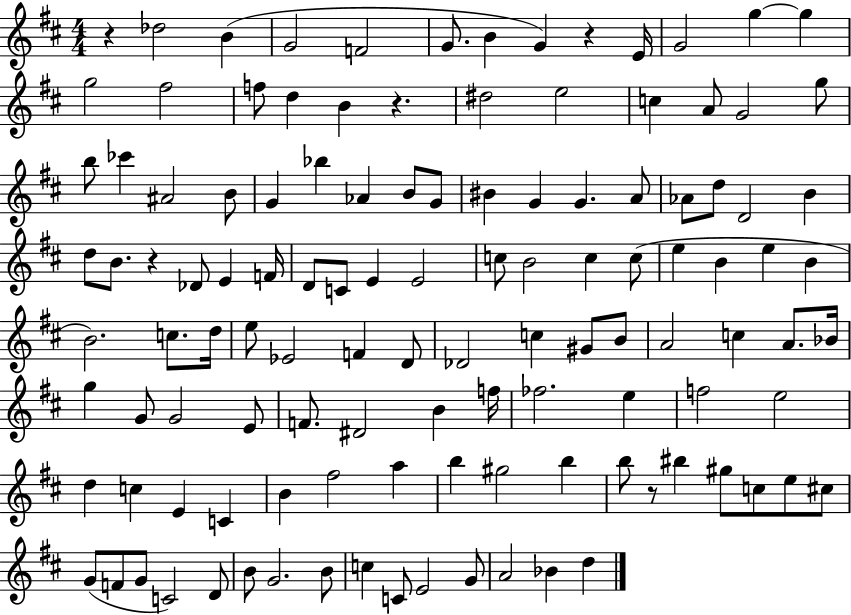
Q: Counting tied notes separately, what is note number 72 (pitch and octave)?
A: G5